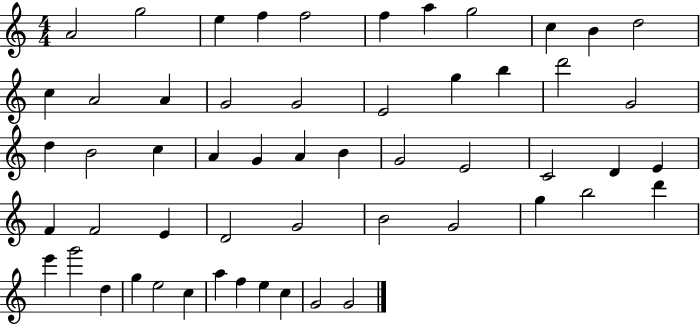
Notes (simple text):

A4/h G5/h E5/q F5/q F5/h F5/q A5/q G5/h C5/q B4/q D5/h C5/q A4/h A4/q G4/h G4/h E4/h G5/q B5/q D6/h G4/h D5/q B4/h C5/q A4/q G4/q A4/q B4/q G4/h E4/h C4/h D4/q E4/q F4/q F4/h E4/q D4/h G4/h B4/h G4/h G5/q B5/h D6/q E6/q G6/h D5/q G5/q E5/h C5/q A5/q F5/q E5/q C5/q G4/h G4/h